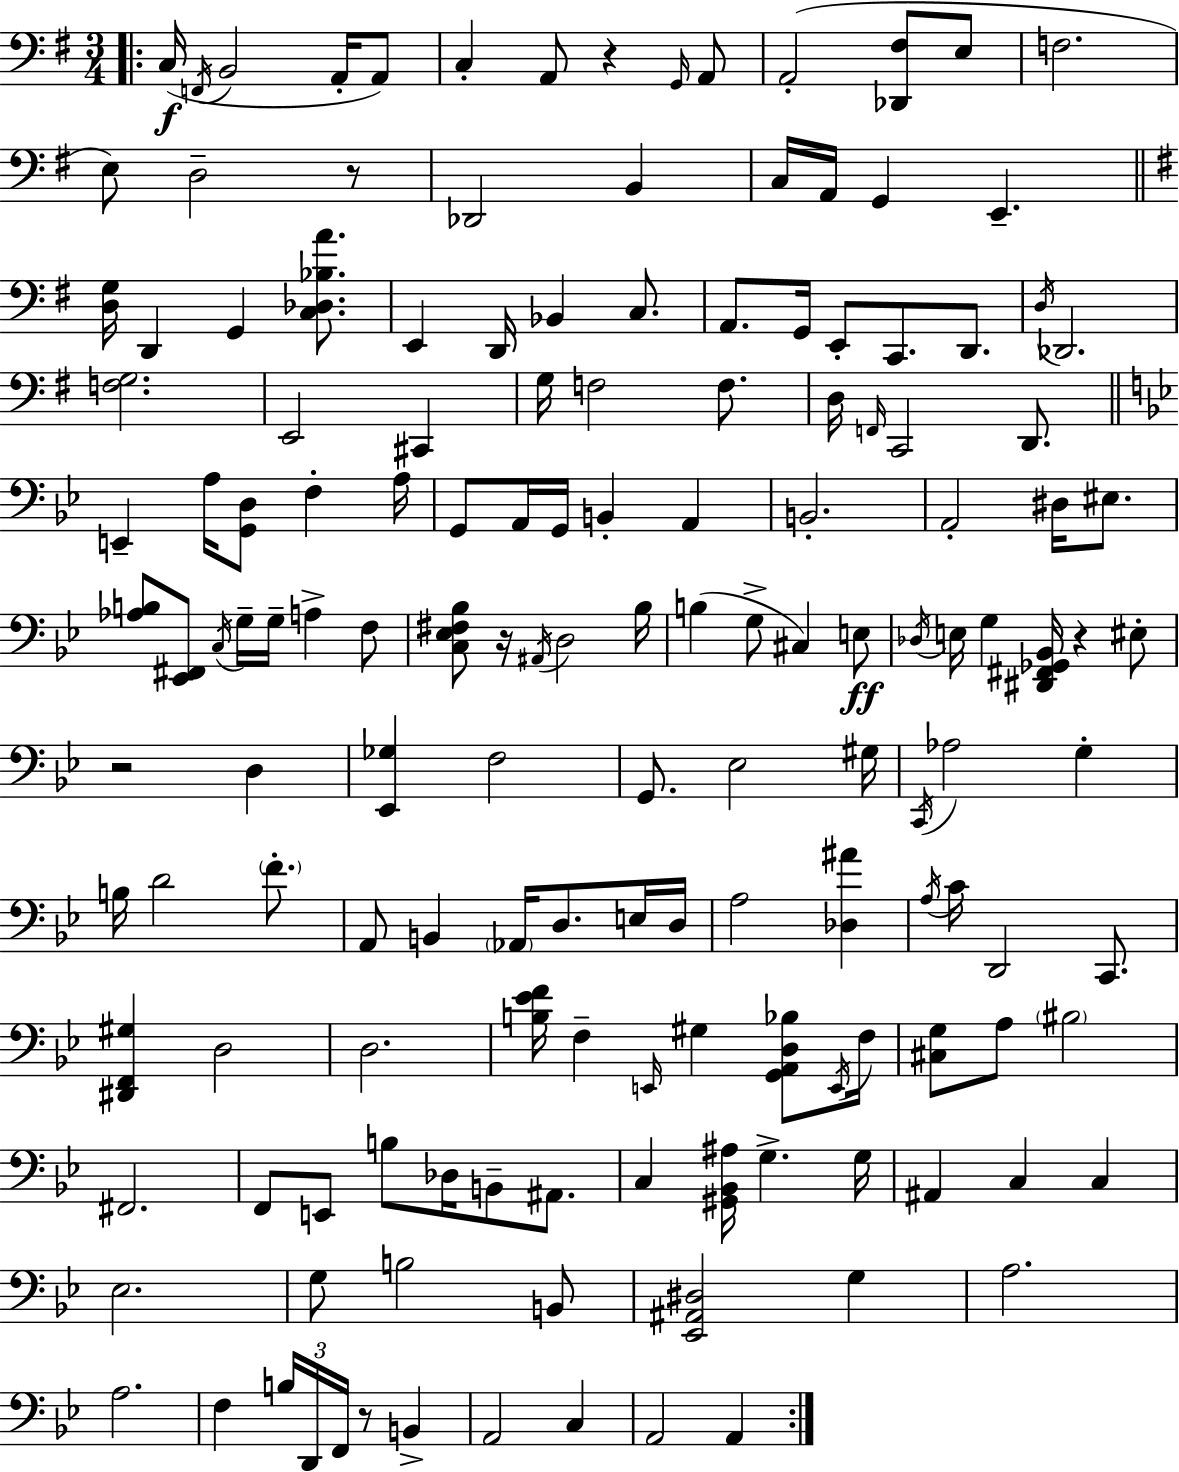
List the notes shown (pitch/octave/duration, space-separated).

C3/s {F2/s} B2/h A2/s A2/e C3/q A2/e R/q {G2/s} A2/e A2/h [Db2,F#3]/e E3/e F3/h. E3/e D3/h R/e Db2/h B2/q C3/s A2/s G2/q E2/q. [D3,G3]/s D2/q G2/q [C3,Db3,Bb3,A4]/e. E2/q D2/s Bb2/q C3/e. A2/e. G2/s E2/e C2/e. D2/e. {D3/s} Db2/h. [F3,G3]/h. E2/h C#2/q G3/s F3/h F3/e. D3/s {F2/s} C2/h D2/e. E2/q A3/s [G2,D3]/e F3/q A3/s G2/e A2/s G2/s B2/q A2/q B2/h. A2/h D#3/s E#3/e. [Ab3,B3]/e [Eb2,F#2]/e {C3/s} G3/s G3/s A3/q F3/e [C3,Eb3,F#3,Bb3]/e R/s {A#2/s} D3/h Bb3/s B3/q G3/e C#3/q E3/e {Db3/s} E3/s G3/q [D#2,F#2,Gb2,Bb2]/s R/q E#3/e R/h D3/q [Eb2,Gb3]/q F3/h G2/e. Eb3/h G#3/s {C2/s} Ab3/h G3/q B3/s D4/h F4/e. A2/e B2/q Ab2/s D3/e. E3/s D3/s A3/h [Db3,A#4]/q {A3/s} C4/s D2/h C2/e. [D#2,F2,G#3]/q D3/h D3/h. [B3,Eb4,F4]/s F3/q {E2/s} G#3/q [G2,A2,D3,Bb3]/e {E2/s} F3/s [C#3,G3]/e A3/e B#3/h F#2/h. F2/e E2/e B3/e Db3/s B2/e A#2/e. C3/q [G#2,Bb2,A#3]/s G3/q. G3/s A#2/q C3/q C3/q Eb3/h. G3/e B3/h B2/e [Eb2,A#2,D#3]/h G3/q A3/h. A3/h. F3/q 3(B3/s D2/s F2/s) R/e B2/q A2/h C3/q A2/h A2/q